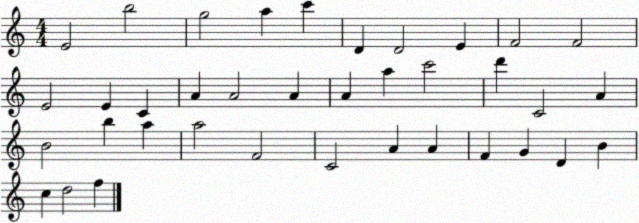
X:1
T:
M:4/4
L:1/8
K:C
E4 b4 | g4 a2 c'2 | D2 D4 E2 | F4 F4 |
E4 E2 C2 | A2 A4 A2 | A2 a2 c'4 | d'2 C4 A2 |
B4 b2 a2 | a4 F4 | C4 A2 A2 | F2 G2 D2 B2 |
c2 d4 f2 |]